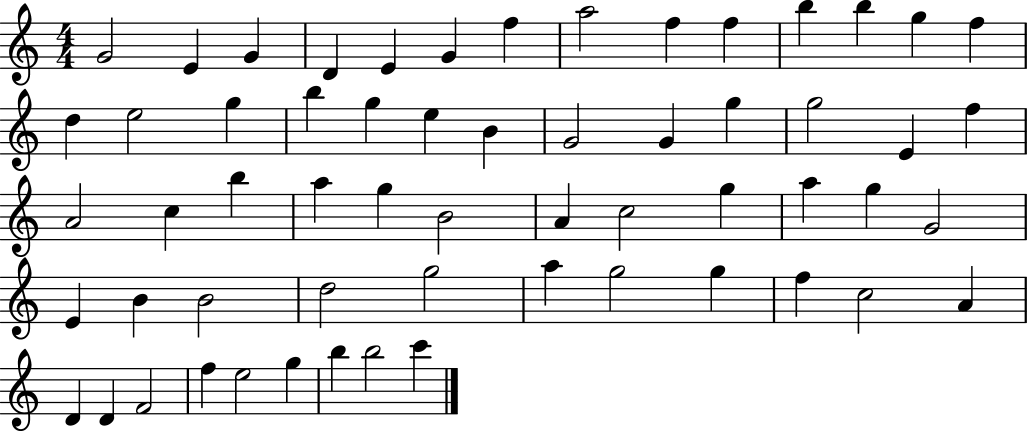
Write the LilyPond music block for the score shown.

{
  \clef treble
  \numericTimeSignature
  \time 4/4
  \key c \major
  g'2 e'4 g'4 | d'4 e'4 g'4 f''4 | a''2 f''4 f''4 | b''4 b''4 g''4 f''4 | \break d''4 e''2 g''4 | b''4 g''4 e''4 b'4 | g'2 g'4 g''4 | g''2 e'4 f''4 | \break a'2 c''4 b''4 | a''4 g''4 b'2 | a'4 c''2 g''4 | a''4 g''4 g'2 | \break e'4 b'4 b'2 | d''2 g''2 | a''4 g''2 g''4 | f''4 c''2 a'4 | \break d'4 d'4 f'2 | f''4 e''2 g''4 | b''4 b''2 c'''4 | \bar "|."
}